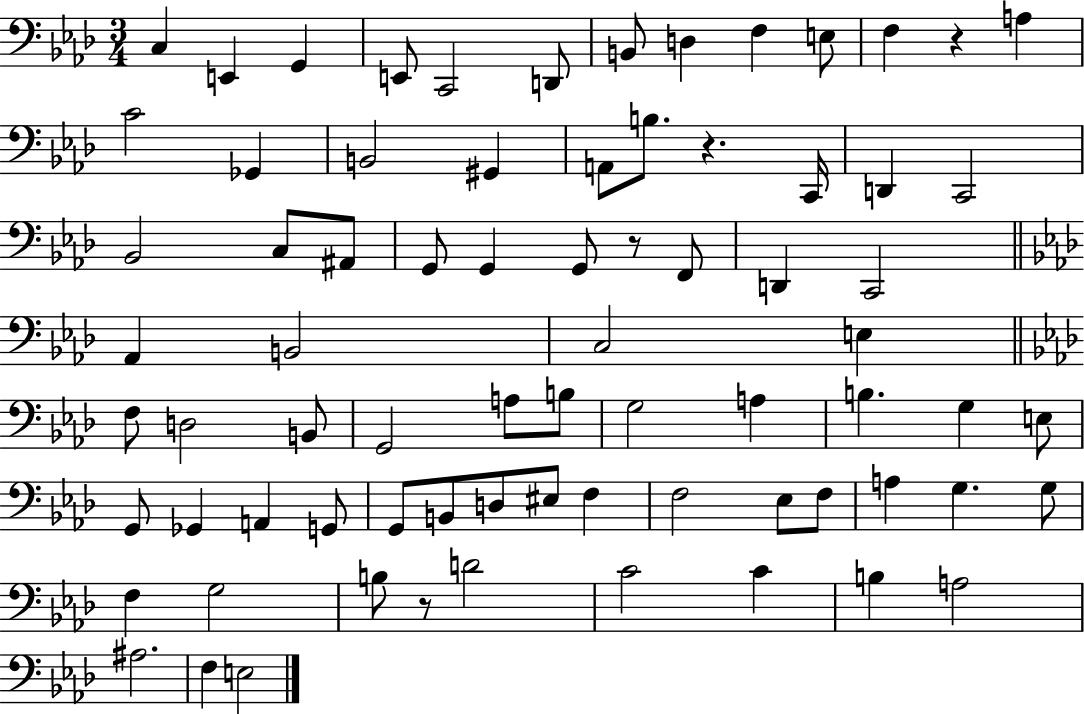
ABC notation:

X:1
T:
M:3/4
L:1/8
K:Ab clef=bass
C,2 =E,,2 G,,2 | =E,, C,,4 =D,, | =B,, =D,2 F,2 =E, | F,2 z2 =A,2 |
C4 _G,,2 | =B,,4 ^G,,2 | =A,, =B,3/2 z3 C,,/2 | =D,,2 C,,4 |
B,,4 C, ^A,, | G,, G,,2 G,, z F,, | =D,,2 C,,4 ||
K:Fm clef=bass
A,,2 =B,,4 | C,4 =E,2 ||
K:Ab clef=bass
F, =D,4 =B,, | G,,4 =A, =B, | G,4 =A,2 | =B,3 G,2 =E, |
G,, _G,,2 =A,,2 =G,, | G,, =B,, =D, ^E, F,2 | F,4 E, F, | =A,2 G,3 G, |
F,2 G,4 | =B, z =D4 | C4 C2 | =B,2 =A,4 |
^A,6 | F,2 =E,4 |]